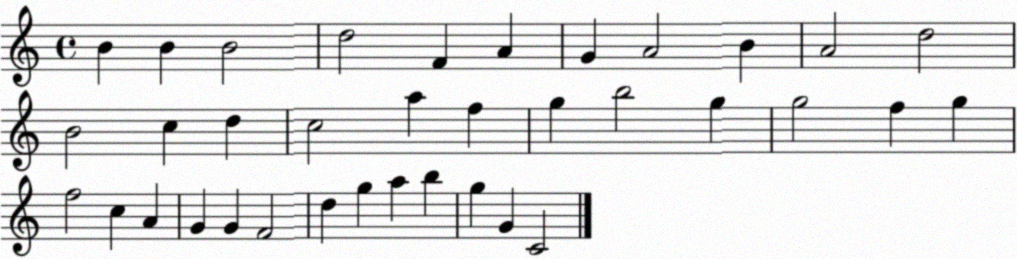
X:1
T:
M:C
L:1/8
K:C
B2 B2 B4 | d4 F2 A2 | G2 A4 B2 | A4 d4 |
B4 c2 d2 | c4 a2 f2 | g2 b4 g2 | g4 f2 g2 |
f4 c2 A2 | G2 G2 F4 | d2 g2 a2 b2 | g2 G2 C4 |]